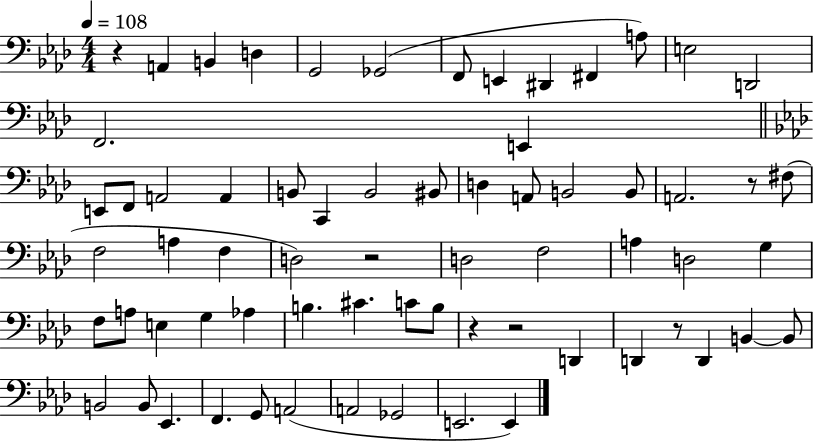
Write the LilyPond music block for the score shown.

{
  \clef bass
  \numericTimeSignature
  \time 4/4
  \key aes \major
  \tempo 4 = 108
  r4 a,4 b,4 d4 | g,2 ges,2( | f,8 e,4 dis,4 fis,4 a8) | e2 d,2 | \break f,2. e,4 | \bar "||" \break \key aes \major e,8 f,8 a,2 a,4 | b,8 c,4 b,2 bis,8 | d4 a,8 b,2 b,8 | a,2. r8 fis8( | \break f2 a4 f4 | d2) r2 | d2 f2 | a4 d2 g4 | \break f8 a8 e4 g4 aes4 | b4. cis'4. c'8 b8 | r4 r2 d,4 | d,4 r8 d,4 b,4~ b,8 | \break b,2 b,8 ees,4. | f,4. g,8 a,2( | a,2 ges,2 | e,2. e,4) | \break \bar "|."
}